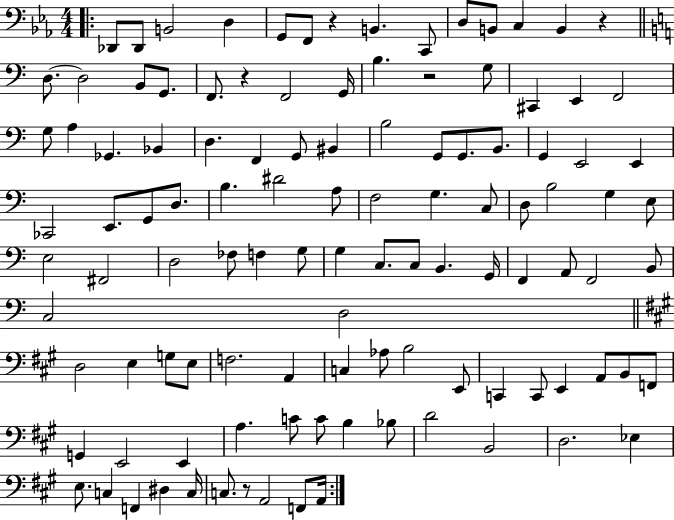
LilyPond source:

{
  \clef bass
  \numericTimeSignature
  \time 4/4
  \key ees \major
  \repeat volta 2 { \bar ".|:" des,8 des,8 b,2 d4 | g,8 f,8 r4 b,4. c,8 | d8 b,8 c4 b,4 r4 | \bar "||" \break \key c \major d8.~ d2 b,8 g,8. | f,8. r4 f,2 g,16 | b4. r2 g8 | cis,4 e,4 f,2 | \break g8 a4 ges,4. bes,4 | d4. f,4 g,8 bis,4 | b2 g,8 g,8. b,8. | g,4 e,2 e,4 | \break ces,2 e,8. g,8 d8. | b4. dis'2 a8 | f2 g4. c8 | d8 b2 g4 e8 | \break e2 fis,2 | d2 fes8 f4 g8 | g4 c8. c8 b,4. g,16 | f,4 a,8 f,2 b,8 | \break c2 d2 | \bar "||" \break \key a \major d2 e4 g8 e8 | f2. a,4 | c4 aes8 b2 e,8 | c,4 c,8 e,4 a,8 b,8 f,8 | \break g,4 e,2 e,4 | a4. c'8 c'8 b4 bes8 | d'2 b,2 | d2. ees4 | \break e8. c4 f,4 dis4 c16 | c8. r8 a,2 f,8 a,16 | }
}